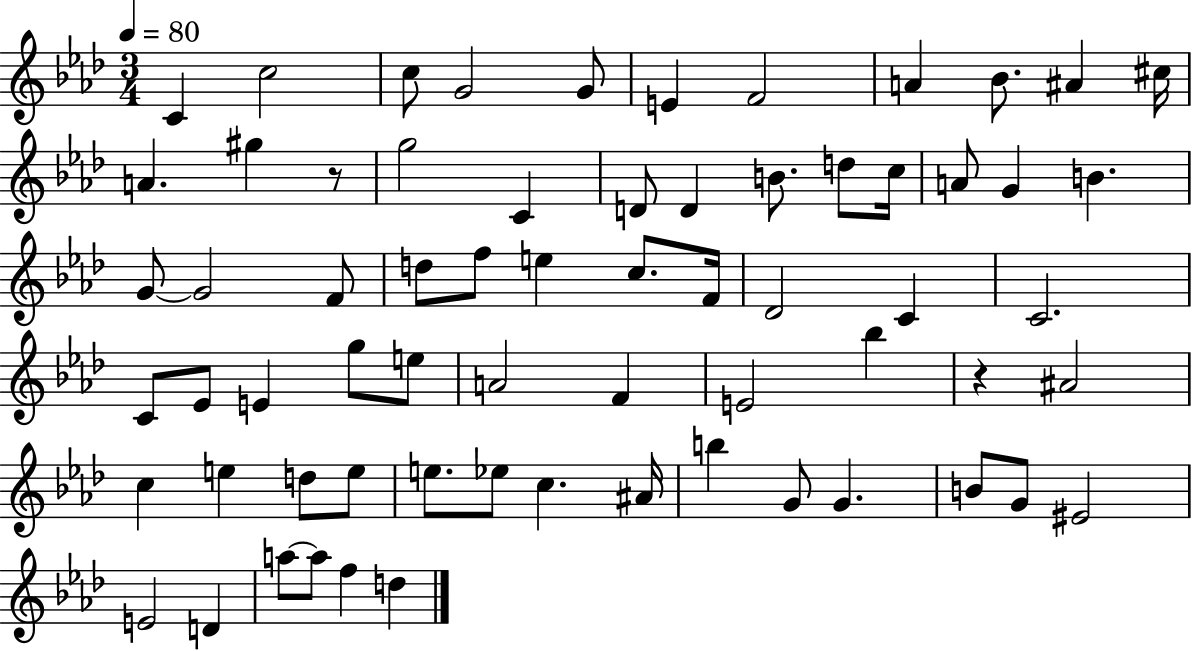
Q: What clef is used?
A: treble